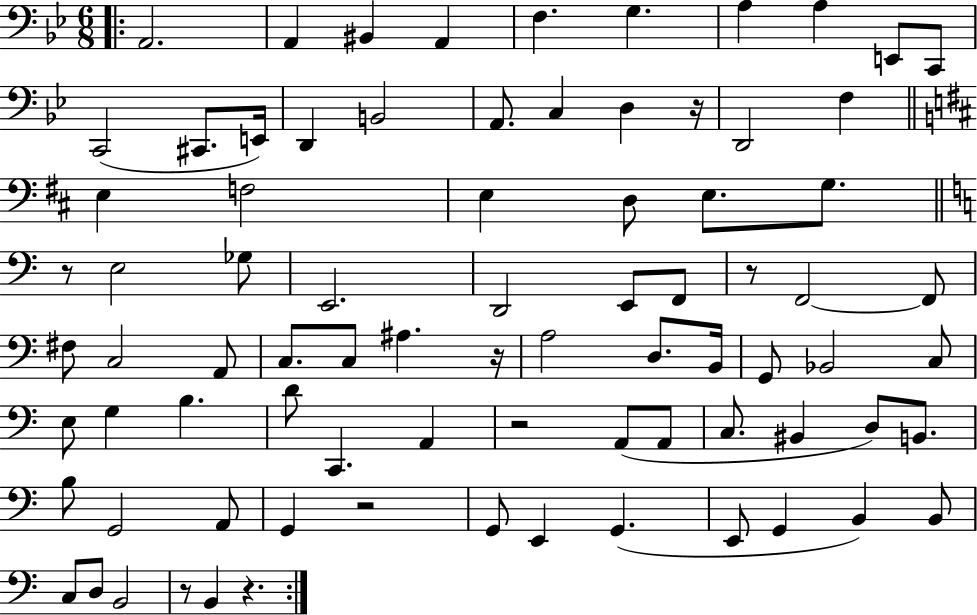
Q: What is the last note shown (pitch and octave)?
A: B2